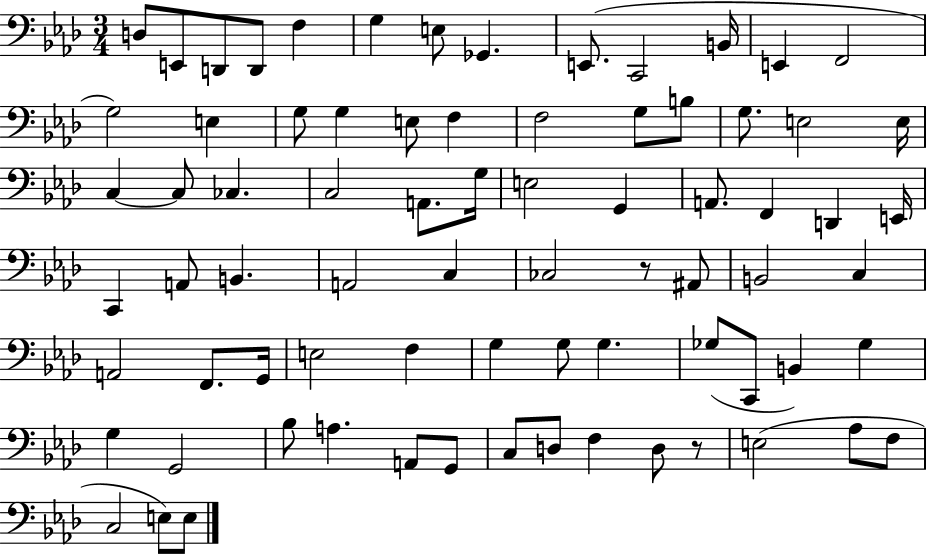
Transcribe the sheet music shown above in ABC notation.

X:1
T:
M:3/4
L:1/8
K:Ab clef=bass
=D, =E,, =D,, =D,, F,2 | G,2 =E, _G,,3 | (=E,,3/2 C,,4 =B,,/2 | =E,,2 F,,4 |
G,4) =E,2 | G, G,2 =E, F,2 | F,4 G, =B, | G,3/2 =E,4 =E,/2 |
C,2- C, _C,3 | C,4 =A,,3/2 G,/2 | =E,4 G,,2 | =A,,3/2 F,,2 =D,,2 =E,,/2 |
C,,2 =A,, =B,,3 | =A,,4 C,2 | _C,4 z ^A,, | =B,,4 C,2 |
=A,,4 F,,3/2 G,,/2 | =E,4 F,2 | G,2 G, G,3 | (_G, C,, =B,,2) _G,2 |
G,2 G,,4 | B, =A,3 =A,, G,, | C, =D, F,2 =D, z | (=E,4 A, F, |
C,4 =E,) =E, |]